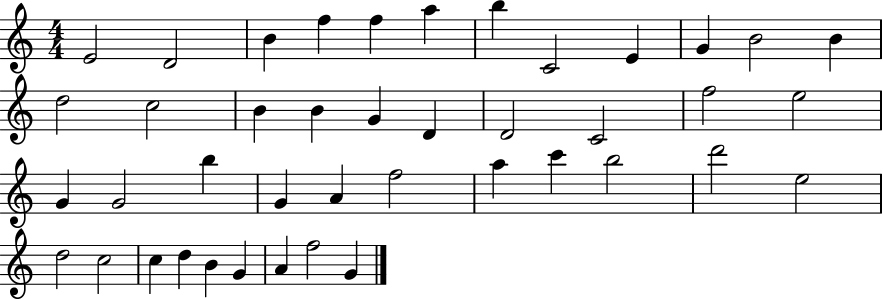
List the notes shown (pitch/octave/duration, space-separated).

E4/h D4/h B4/q F5/q F5/q A5/q B5/q C4/h E4/q G4/q B4/h B4/q D5/h C5/h B4/q B4/q G4/q D4/q D4/h C4/h F5/h E5/h G4/q G4/h B5/q G4/q A4/q F5/h A5/q C6/q B5/h D6/h E5/h D5/h C5/h C5/q D5/q B4/q G4/q A4/q F5/h G4/q